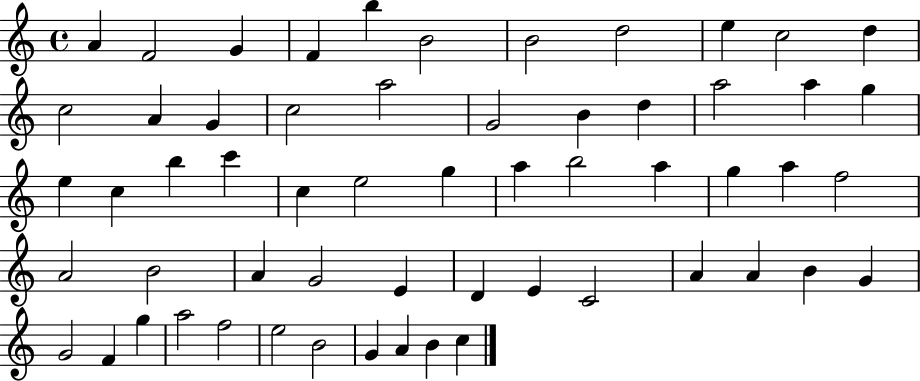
{
  \clef treble
  \time 4/4
  \defaultTimeSignature
  \key c \major
  a'4 f'2 g'4 | f'4 b''4 b'2 | b'2 d''2 | e''4 c''2 d''4 | \break c''2 a'4 g'4 | c''2 a''2 | g'2 b'4 d''4 | a''2 a''4 g''4 | \break e''4 c''4 b''4 c'''4 | c''4 e''2 g''4 | a''4 b''2 a''4 | g''4 a''4 f''2 | \break a'2 b'2 | a'4 g'2 e'4 | d'4 e'4 c'2 | a'4 a'4 b'4 g'4 | \break g'2 f'4 g''4 | a''2 f''2 | e''2 b'2 | g'4 a'4 b'4 c''4 | \break \bar "|."
}